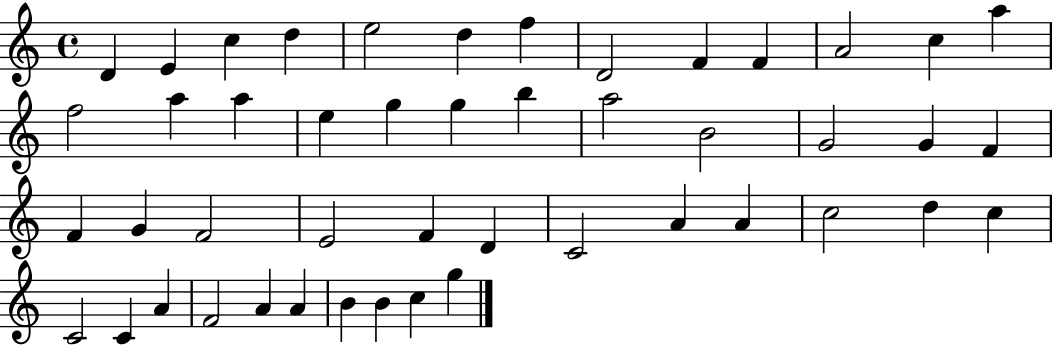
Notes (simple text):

D4/q E4/q C5/q D5/q E5/h D5/q F5/q D4/h F4/q F4/q A4/h C5/q A5/q F5/h A5/q A5/q E5/q G5/q G5/q B5/q A5/h B4/h G4/h G4/q F4/q F4/q G4/q F4/h E4/h F4/q D4/q C4/h A4/q A4/q C5/h D5/q C5/q C4/h C4/q A4/q F4/h A4/q A4/q B4/q B4/q C5/q G5/q